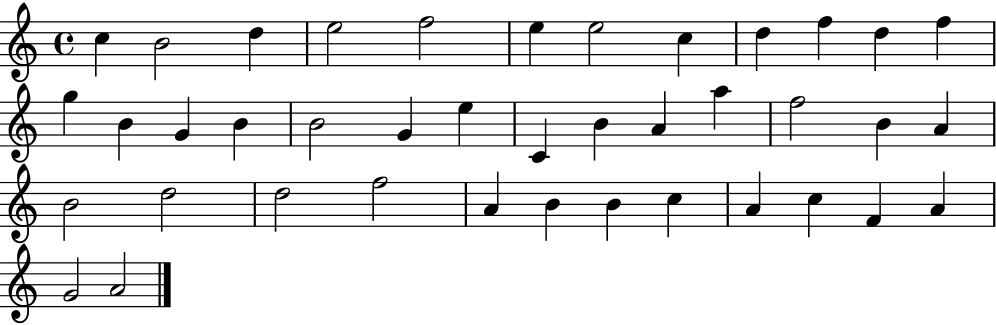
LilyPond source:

{
  \clef treble
  \time 4/4
  \defaultTimeSignature
  \key c \major
  c''4 b'2 d''4 | e''2 f''2 | e''4 e''2 c''4 | d''4 f''4 d''4 f''4 | \break g''4 b'4 g'4 b'4 | b'2 g'4 e''4 | c'4 b'4 a'4 a''4 | f''2 b'4 a'4 | \break b'2 d''2 | d''2 f''2 | a'4 b'4 b'4 c''4 | a'4 c''4 f'4 a'4 | \break g'2 a'2 | \bar "|."
}